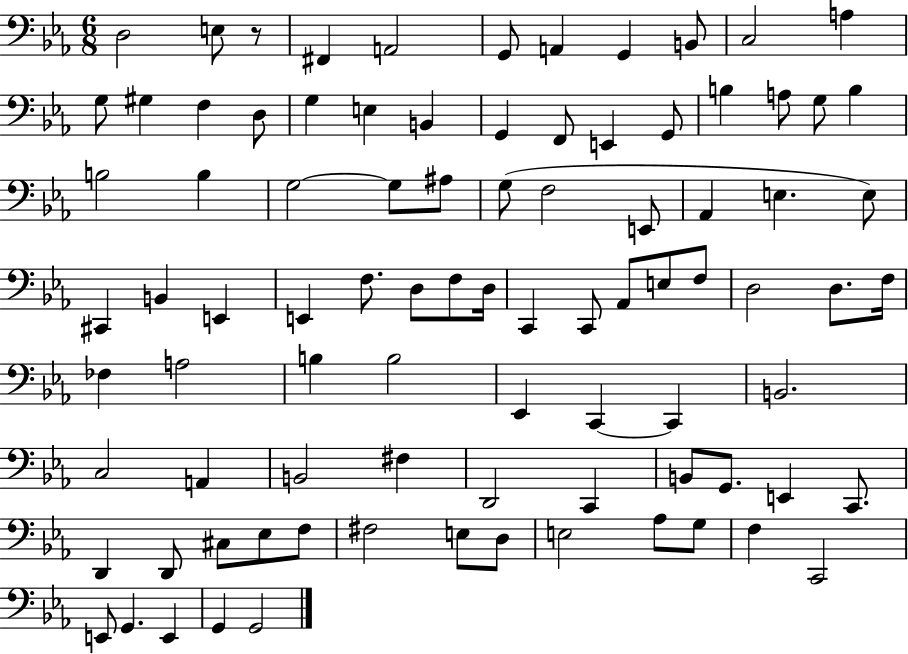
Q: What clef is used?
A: bass